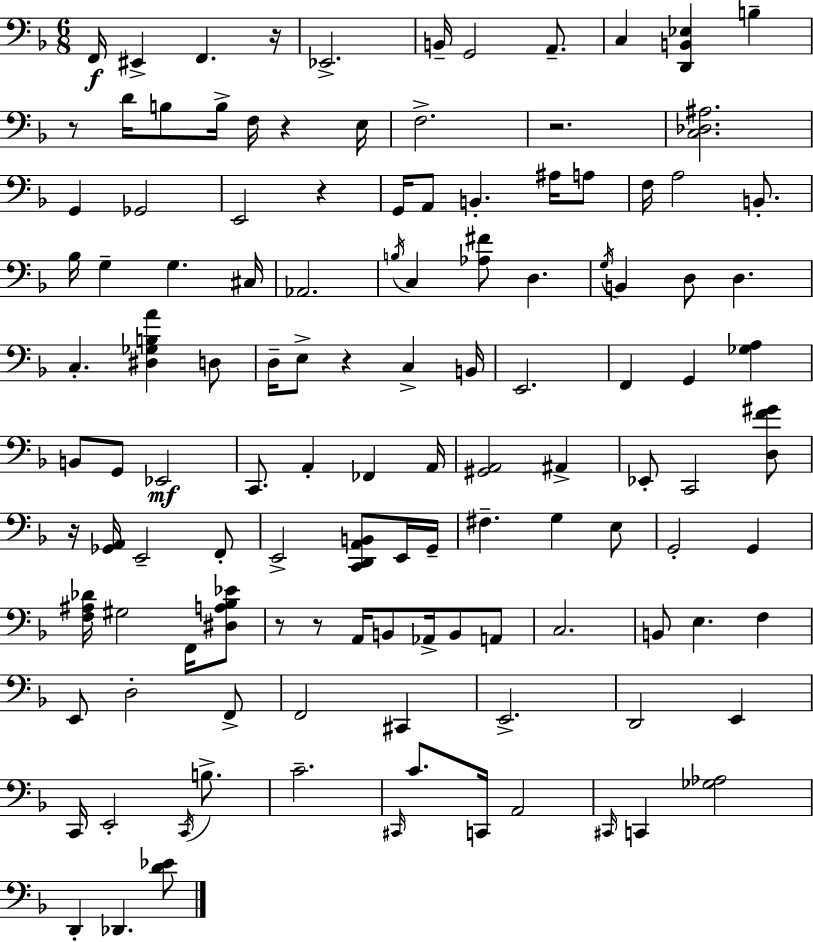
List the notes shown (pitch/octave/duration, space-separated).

F2/s E#2/q F2/q. R/s Eb2/h. B2/s G2/h A2/e. C3/q [D2,B2,Eb3]/q B3/q R/e D4/s B3/e B3/s F3/s R/q E3/s F3/h. R/h. [C3,Db3,A#3]/h. G2/q Gb2/h E2/h R/q G2/s A2/e B2/q. A#3/s A3/e F3/s A3/h B2/e. Bb3/s G3/q G3/q. C#3/s Ab2/h. {B3/s} C3/q [Ab3,F#4]/e D3/q. {G3/s} B2/q D3/e D3/q. C3/q. [D#3,Gb3,B3,A4]/q D3/e D3/s E3/e R/q C3/q B2/s E2/h. F2/q G2/q [Gb3,A3]/q B2/e G2/e Eb2/h C2/e. A2/q Fb2/q A2/s [G#2,A2]/h A#2/q Eb2/e C2/h [D3,F4,G#4]/e R/s [Gb2,A2]/s E2/h F2/e E2/h [C2,D2,A2,B2]/e E2/s G2/s F#3/q. G3/q E3/e G2/h G2/q [F3,A#3,Db4]/s G#3/h F2/s [D#3,A3,Bb3,Eb4]/e R/e R/e A2/s B2/e Ab2/s B2/e A2/e C3/h. B2/e E3/q. F3/q E2/e D3/h F2/e F2/h C#2/q E2/h. D2/h E2/q C2/s E2/h {C2/s} B3/e. C4/h. {C#2/s} C4/e. C2/s A2/h {C#2/s} C2/q [Gb3,Ab3]/h D2/q Db2/q. [D4,Eb4]/e